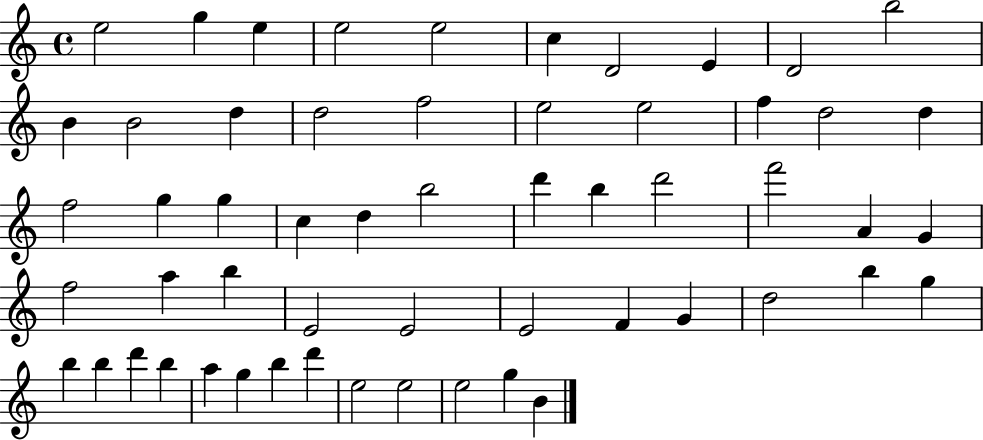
{
  \clef treble
  \time 4/4
  \defaultTimeSignature
  \key c \major
  e''2 g''4 e''4 | e''2 e''2 | c''4 d'2 e'4 | d'2 b''2 | \break b'4 b'2 d''4 | d''2 f''2 | e''2 e''2 | f''4 d''2 d''4 | \break f''2 g''4 g''4 | c''4 d''4 b''2 | d'''4 b''4 d'''2 | f'''2 a'4 g'4 | \break f''2 a''4 b''4 | e'2 e'2 | e'2 f'4 g'4 | d''2 b''4 g''4 | \break b''4 b''4 d'''4 b''4 | a''4 g''4 b''4 d'''4 | e''2 e''2 | e''2 g''4 b'4 | \break \bar "|."
}